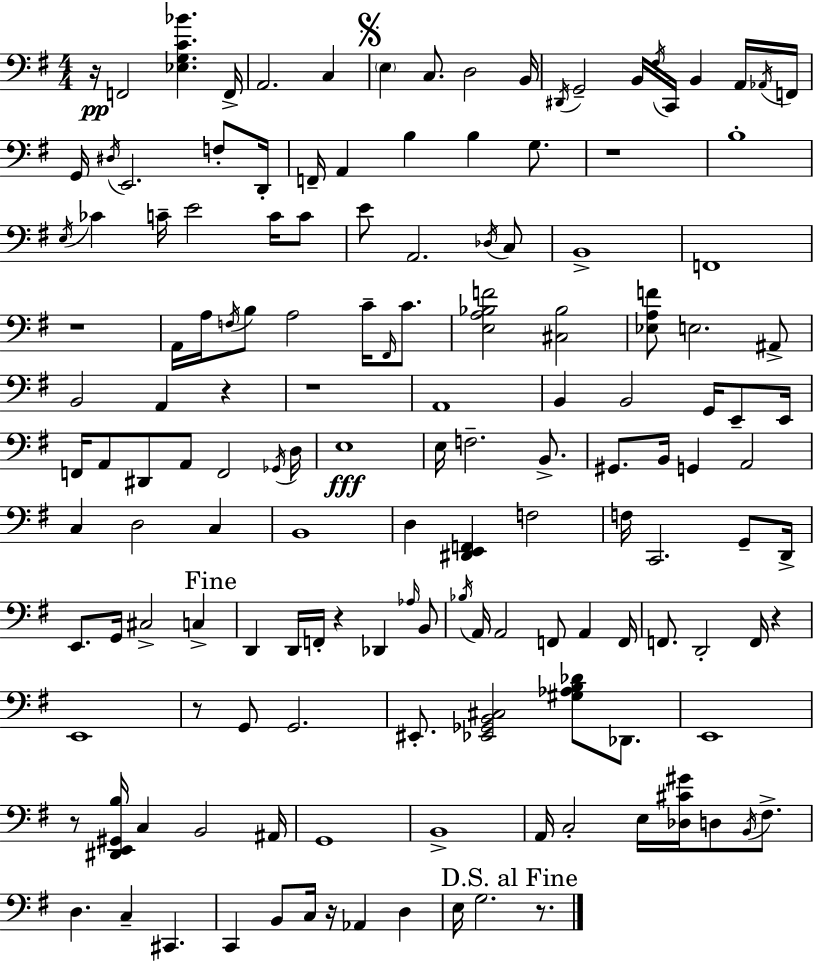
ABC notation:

X:1
T:
M:4/4
L:1/8
K:Em clef=bass
!pp!z/2 =F,,4 [_E,G,C_B]3 !accent!=F,,/2 | A,,6 C,2 !segno!| E,2 C,3/2 D,4 B,,/2 | {/^D,,/2} !tenuto!G,,4 B,,/2 {/F,/2} C,,/2 B,,2 A,,/2 {/_A,,/2} =F,,/2 |
G,,/2 {/^D,/2} E,,6 .=F, .=D,,/2 | !tenuto!=F,,/2 A,,2 B,2 B,2 G,3/2 | z8 | .B,8 |
{/E,/2} _C2 !tenuto!=C/2 E4 =C/2 =C | E A,,6 {/_D,/2} C, | !accent!B,,8 | =F,,8 |
z8 | A,,/2 A,/2 {/=F,/2} B, A,4 !tenuto!C/2 {^F,,/2} C3/2 | [E,A,_B,=F]4 [^C,_B,]4 | [_E,A,=F] =E,6 !accent!^A,, |
B,,4 A,,2 z2 | z8 | A,,8 | B,,2 B,,4 G,,/2 !tenuto!E,, E,,/2 |
=F,,/2 A,, ^D,, A,, =F,,4 {/_G,,/2} =D,/2 | !fff!E,8 | E,/2 !tenuto!=F,6 !accent!B,,3/2 | ^G,,3/2 B,,/2 =G,,2 A,,4 |
C,2 D,4 C,2 | B,,8 | D,2 [^D,,E,,=F,,]2 =F,4 | =F,/2 C,,6 !tenuto!G,, !accent!D,,/2 |
E,,3/2 G,,/2 !accent!^C,4 !accent!=C,2 "^Fine"| D,,2 D,,/2 .=F,,/2 z2 _D,,2 {_A,/2} B,, | {/_B,/2} A,,/2 A,,4 =F,, A,,2 =F,,/2 | =F,,3/2 .D,,4 =F,,/2 z2 |
E,,8 | z G,, G,,6 | .^E,,3/2 [_E,,_G,,B,,^C,]4 [^G,_A,B,_D] _D,,3/2 | E,,8 |
z [^D,,E,,^G,,B,]/2 C,2 B,,4 ^A,,/2 | G,,8 | !accent!B,,8 | A,,/2 .C,4 E,/2 [_D,^C^G]/2 =D, {/B,,/2} !accent!F,3/2 |
D,3 !tenuto!C,2 ^C,,3 | C,,2 B,, C,/2 z/2 _A,,2 D,2 | E,/2 G,6 z3/2 "^D.S. al Fine"|]